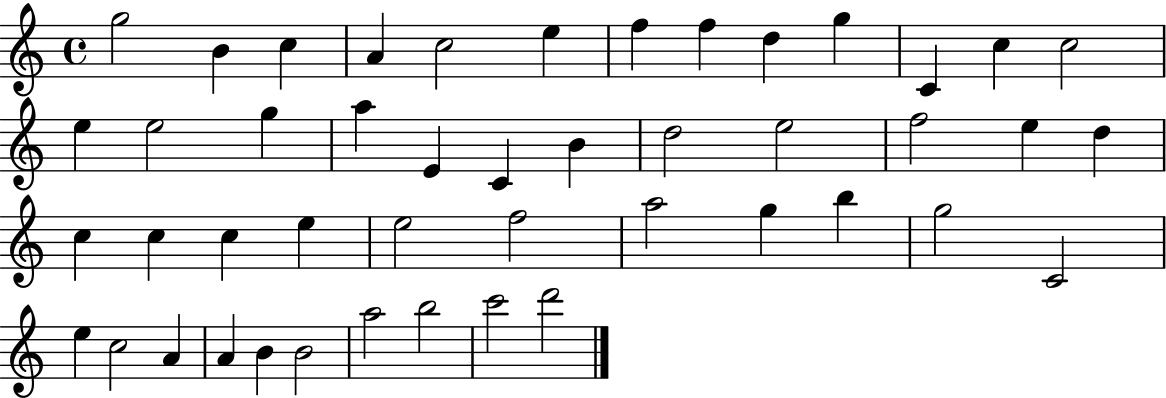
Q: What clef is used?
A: treble